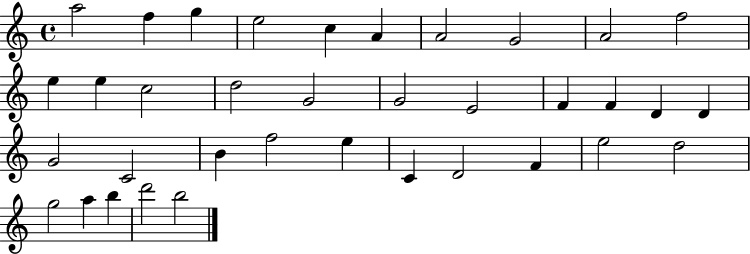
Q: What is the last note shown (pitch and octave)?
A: B5